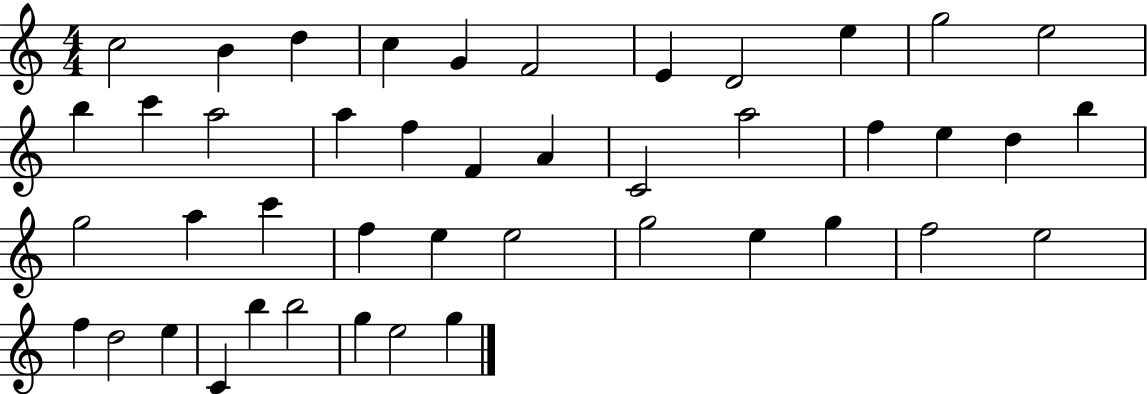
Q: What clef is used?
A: treble